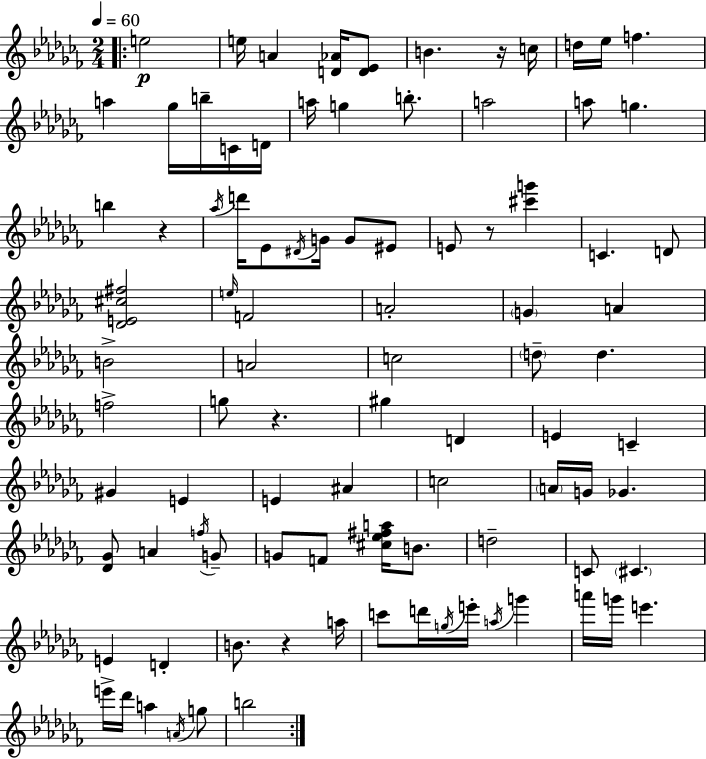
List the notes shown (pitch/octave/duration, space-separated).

E5/h E5/s A4/q [D4,Ab4]/s [D4,Eb4]/e B4/q. R/s C5/s D5/s Eb5/s F5/q. A5/q Gb5/s B5/s C4/s D4/s A5/s G5/q B5/e. A5/h A5/e G5/q. B5/q R/q {Ab5/s} D6/s Eb4/e {D#4/s} G4/s G4/e E#4/e E4/e R/e [C#6,G6]/q C4/q. D4/e [Db4,E4,C#5,F#5]/h {E5/s} F4/h A4/h G4/q A4/q B4/h A4/h C5/h D5/e D5/q. F5/h G5/e R/q. G#5/q D4/q E4/q C4/q G#4/q E4/q E4/q A#4/q C5/h A4/s G4/s Gb4/q. [Db4,Gb4]/e A4/q {F5/s} G4/e G4/e F4/e [C#5,Eb5,F#5,A5]/s B4/e. D5/h C4/e C#4/q. E4/q D4/q B4/e. R/q A5/s C6/e D6/s {G5/s} E6/s {A5/s} G6/q A6/s G6/s E6/q. E6/s Db6/s A5/q {A4/s} G5/e B5/h